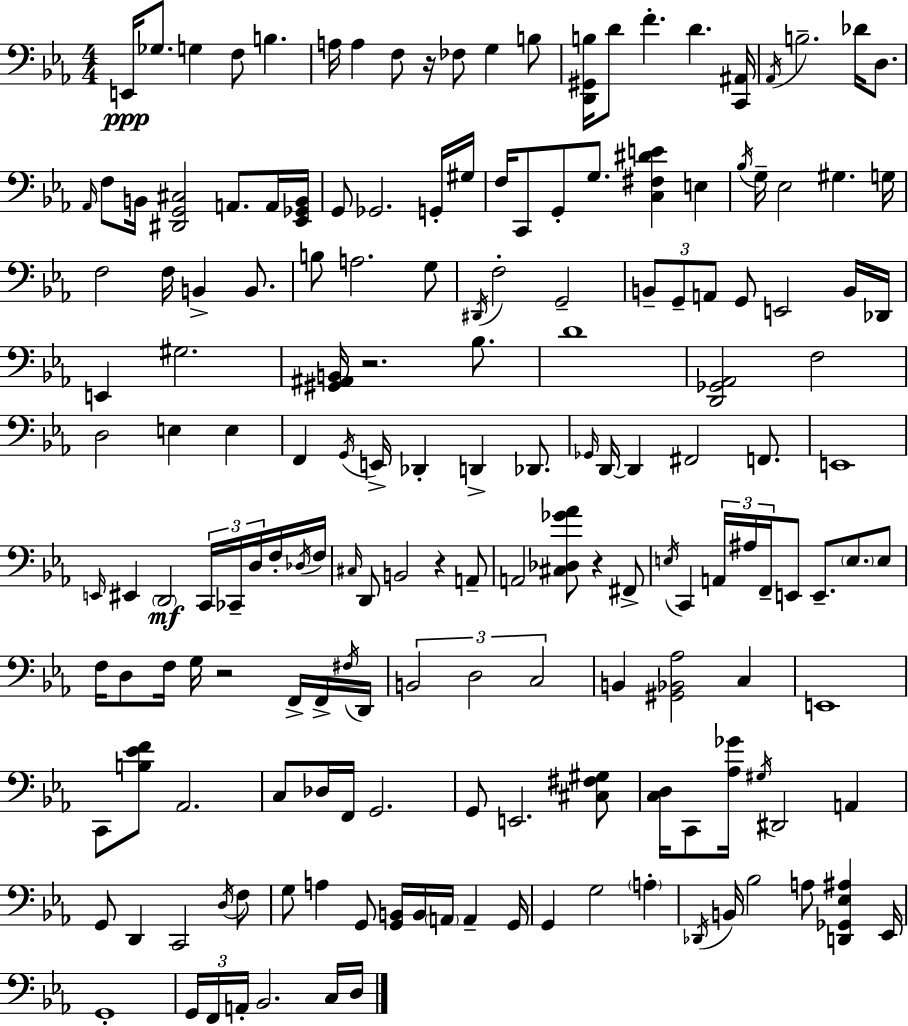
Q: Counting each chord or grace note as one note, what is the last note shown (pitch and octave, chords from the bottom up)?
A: D3